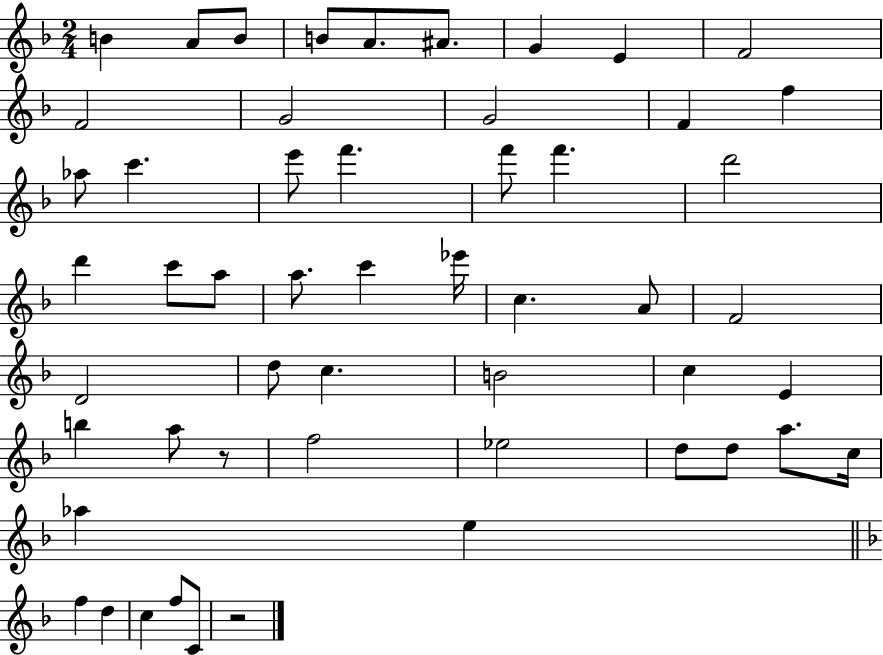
X:1
T:
M:2/4
L:1/8
K:F
=B2 A =B | =B A3/2 ^A3/2 | G2 E2 | F4 |
F4 | G4 | G4 | F2 f2 |
_a c'3 | e' f'3 | f' f'3 | d'4 |
d'2 c' a | a3/2 c'2 _e'/2 | c3 A | F4 |
D4 | d c3 | =B4 | c2 E2 |
=b2 a z | f4 | _e4 | d d a3/2 c/2 |
_a2 e2 ||
K:Dm
f2 d2 | c2 f C | z4 |]